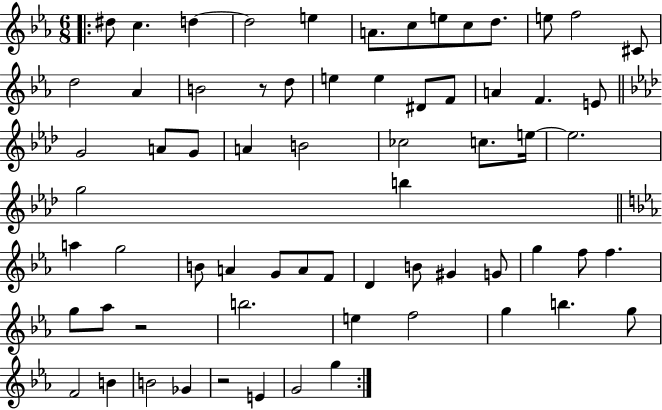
{
  \clef treble
  \numericTimeSignature
  \time 6/8
  \key ees \major
  \repeat volta 2 { \bar ".|:" dis''8 c''4. d''4~ | d''2 e''4 | a'8. c''8 e''8 c''8 d''8. | e''8 f''2 cis'8 | \break d''2 aes'4 | b'2 r8 d''8 | e''4 e''4 dis'8 f'8 | a'4 f'4. e'8 | \break \bar "||" \break \key aes \major g'2 a'8 g'8 | a'4 b'2 | ces''2 c''8. e''16~ | e''2. | \break g''2 b''4 | \bar "||" \break \key ees \major a''4 g''2 | b'8 a'4 g'8 a'8 f'8 | d'4 b'8 gis'4 g'8 | g''4 f''8 f''4. | \break g''8 aes''8 r2 | b''2. | e''4 f''2 | g''4 b''4. g''8 | \break f'2 b'4 | b'2 ges'4 | r2 e'4 | g'2 g''4 | \break }
}